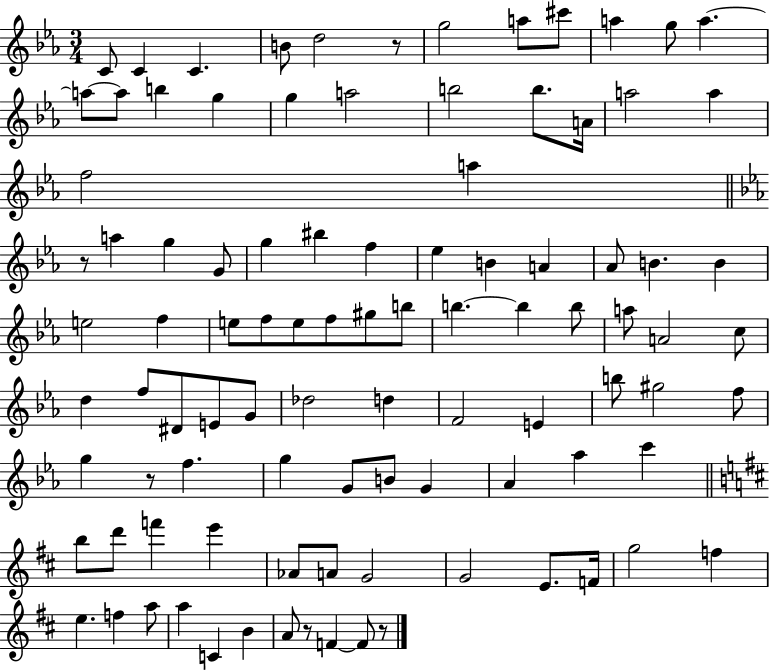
C4/e C4/q C4/q. B4/e D5/h R/e G5/h A5/e C#6/e A5/q G5/e A5/q. A5/e A5/e B5/q G5/q G5/q A5/h B5/h B5/e. A4/s A5/h A5/q F5/h A5/q R/e A5/q G5/q G4/e G5/q B#5/q F5/q Eb5/q B4/q A4/q Ab4/e B4/q. B4/q E5/h F5/q E5/e F5/e E5/e F5/e G#5/e B5/e B5/q. B5/q B5/e A5/e A4/h C5/e D5/q F5/e D#4/e E4/e G4/e Db5/h D5/q F4/h E4/q B5/e G#5/h F5/e G5/q R/e F5/q. G5/q G4/e B4/e G4/q Ab4/q Ab5/q C6/q B5/e D6/e F6/q E6/q Ab4/e A4/e G4/h G4/h E4/e. F4/s G5/h F5/q E5/q. F5/q A5/e A5/q C4/q B4/q A4/e R/e F4/q F4/e R/e